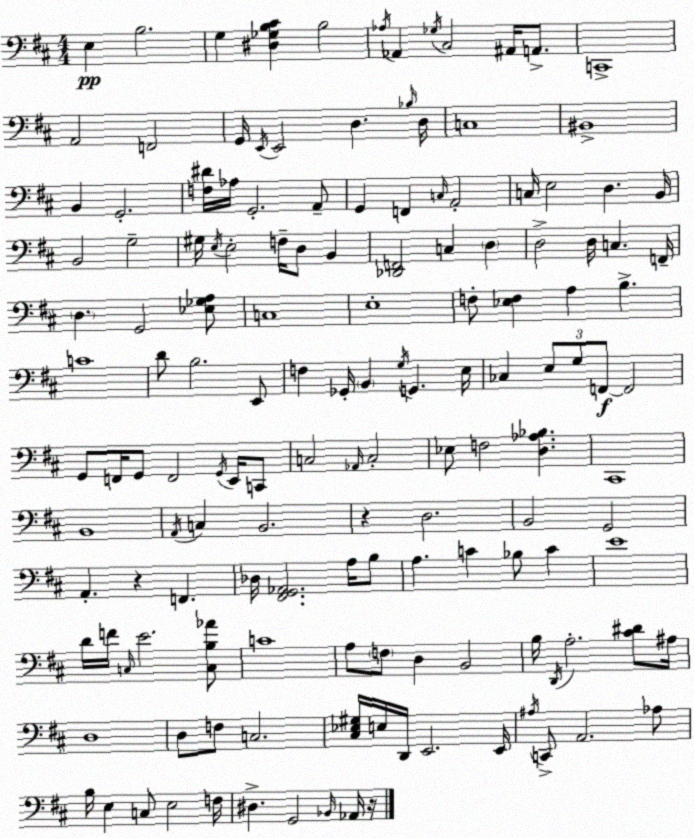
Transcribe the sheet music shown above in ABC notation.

X:1
T:
M:4/4
L:1/8
K:D clef=bass
!pp!E,2 B,6 | G,2 [^D,_G,B,C]2 B,4 | {/_A,/2} _A,,2 {/_G,/2} C,4 ^A,,/2 !accent!=A,,3/2 | !accent!=C,,8 |
A,,4 =F,,4 | G,,/2 {/E,,/2} E,,4 D,3 {_B,/2} D,/2 | =C,8 | !accent!^B,,8 |
B,,2 .G,,6 | [=F,^D]/2 _A,/2 .G,,6 !tenuto!=A,, | G,,2 =F,,2 {=C,/2} .A,,4 | =C,/2 E,4 D,3 B,,/2 |
B,,4 !tenuto!G,4 | ^G,/2 {/E,/2} .E,4 !tenuto!=F,/2 D, B,,2 | [_D,,=F,,]4 =C,2 =D,2 | !accent!D,4 D,/2 =C,3 !tenuto!=F,,/2 |
D,3 G,,4 [_E,_G,A,] | =C,8 | .E,8 | .=F, [_E,=F,]2 A,2 !accent!B,3 |
=C8 | D B,6 E,, | =F,2 ._G,,/2 B,,2 {/=G,/2} =G,,3 E,/2 | _C,2 (3E, G, !f!=F,,- =F,,4 |
G,, =F,,/2 G,, =F,,4 {/G,,/2} E,,/2 =C,, | =C,4 {_A,,/2} .=C,4 | _E, =F,4 [D,_A,_B,]3 | C,,8 |
B,,8 | {/A,,/2} =C,2 B,,6 | z2 D,6 | B,,4 G,,4 |
.A,,3 z2 =F,,3 | _D,/2 [F,,G,,_A,,]6 =A,/2 B, | A,3 =C2 _B, =C2 | E8 |
D/2 =F/2 {=C,/2} E6 [=C,B,_A] | =C8 | A, =F, D,2 B,,4 | B,/2 {/D,,/2} .A,6 [C^D] ^A,/2 |
D,8 | D, =F, =C,6 | [C,_E,^G,]/2 =E,/2 D,,/2 =E,,6 =E,,/2 | {/^A,/2} !accent!=C,, =A,,6 _A, |
B,/2 E,2 =C, E,4 =F,/2 | !accent!^D,3 G,,4 {_B,,/2} _A,,/2 z/2 |]